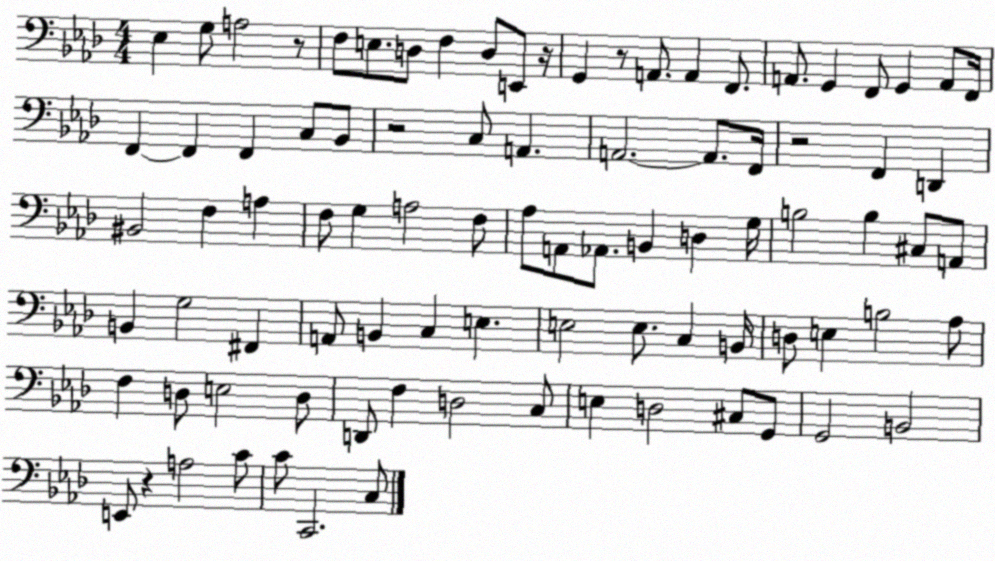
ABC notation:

X:1
T:
M:4/4
L:1/8
K:Ab clef=bass
E,2 G, =A,4 z | F, =E,3/2 =D, F,2 =D, =E,, z/2 | G,,2 z =A,,3/2 =A,,2 F,,3/2 | =A,,3/2 G,,2 F,, G,,2 =A,, F,,/2 |
F,,2- F,,2 F,,2 C, B,, | z4 C, =A,,3 | =A,,6- =A,,3/2 F,,/2 | z4 F,,2 =D,,2 |
^B,,4 F,2 =A,2 | F, G,2 =A,4 F, | A, =A,, _A,,3/2 =B,,2 =D,2 G,/2 | =B,4 =B,2 ^C, =A,, |
=B,,2 G,4 ^F,,2 | =A,, =B,,2 C,2 =E,3 | =E,4 =E,3/2 C,2 =B,,/2 | =D, =E,2 =B,4 A, |
F,2 =D, =E,4 =D, | =D,, F,2 =D,4 C, | =E,2 =D,4 ^C, G,, | G,,4 =B,,4 |
=E,, z2 =A,4 C | C C,,6 C, |]